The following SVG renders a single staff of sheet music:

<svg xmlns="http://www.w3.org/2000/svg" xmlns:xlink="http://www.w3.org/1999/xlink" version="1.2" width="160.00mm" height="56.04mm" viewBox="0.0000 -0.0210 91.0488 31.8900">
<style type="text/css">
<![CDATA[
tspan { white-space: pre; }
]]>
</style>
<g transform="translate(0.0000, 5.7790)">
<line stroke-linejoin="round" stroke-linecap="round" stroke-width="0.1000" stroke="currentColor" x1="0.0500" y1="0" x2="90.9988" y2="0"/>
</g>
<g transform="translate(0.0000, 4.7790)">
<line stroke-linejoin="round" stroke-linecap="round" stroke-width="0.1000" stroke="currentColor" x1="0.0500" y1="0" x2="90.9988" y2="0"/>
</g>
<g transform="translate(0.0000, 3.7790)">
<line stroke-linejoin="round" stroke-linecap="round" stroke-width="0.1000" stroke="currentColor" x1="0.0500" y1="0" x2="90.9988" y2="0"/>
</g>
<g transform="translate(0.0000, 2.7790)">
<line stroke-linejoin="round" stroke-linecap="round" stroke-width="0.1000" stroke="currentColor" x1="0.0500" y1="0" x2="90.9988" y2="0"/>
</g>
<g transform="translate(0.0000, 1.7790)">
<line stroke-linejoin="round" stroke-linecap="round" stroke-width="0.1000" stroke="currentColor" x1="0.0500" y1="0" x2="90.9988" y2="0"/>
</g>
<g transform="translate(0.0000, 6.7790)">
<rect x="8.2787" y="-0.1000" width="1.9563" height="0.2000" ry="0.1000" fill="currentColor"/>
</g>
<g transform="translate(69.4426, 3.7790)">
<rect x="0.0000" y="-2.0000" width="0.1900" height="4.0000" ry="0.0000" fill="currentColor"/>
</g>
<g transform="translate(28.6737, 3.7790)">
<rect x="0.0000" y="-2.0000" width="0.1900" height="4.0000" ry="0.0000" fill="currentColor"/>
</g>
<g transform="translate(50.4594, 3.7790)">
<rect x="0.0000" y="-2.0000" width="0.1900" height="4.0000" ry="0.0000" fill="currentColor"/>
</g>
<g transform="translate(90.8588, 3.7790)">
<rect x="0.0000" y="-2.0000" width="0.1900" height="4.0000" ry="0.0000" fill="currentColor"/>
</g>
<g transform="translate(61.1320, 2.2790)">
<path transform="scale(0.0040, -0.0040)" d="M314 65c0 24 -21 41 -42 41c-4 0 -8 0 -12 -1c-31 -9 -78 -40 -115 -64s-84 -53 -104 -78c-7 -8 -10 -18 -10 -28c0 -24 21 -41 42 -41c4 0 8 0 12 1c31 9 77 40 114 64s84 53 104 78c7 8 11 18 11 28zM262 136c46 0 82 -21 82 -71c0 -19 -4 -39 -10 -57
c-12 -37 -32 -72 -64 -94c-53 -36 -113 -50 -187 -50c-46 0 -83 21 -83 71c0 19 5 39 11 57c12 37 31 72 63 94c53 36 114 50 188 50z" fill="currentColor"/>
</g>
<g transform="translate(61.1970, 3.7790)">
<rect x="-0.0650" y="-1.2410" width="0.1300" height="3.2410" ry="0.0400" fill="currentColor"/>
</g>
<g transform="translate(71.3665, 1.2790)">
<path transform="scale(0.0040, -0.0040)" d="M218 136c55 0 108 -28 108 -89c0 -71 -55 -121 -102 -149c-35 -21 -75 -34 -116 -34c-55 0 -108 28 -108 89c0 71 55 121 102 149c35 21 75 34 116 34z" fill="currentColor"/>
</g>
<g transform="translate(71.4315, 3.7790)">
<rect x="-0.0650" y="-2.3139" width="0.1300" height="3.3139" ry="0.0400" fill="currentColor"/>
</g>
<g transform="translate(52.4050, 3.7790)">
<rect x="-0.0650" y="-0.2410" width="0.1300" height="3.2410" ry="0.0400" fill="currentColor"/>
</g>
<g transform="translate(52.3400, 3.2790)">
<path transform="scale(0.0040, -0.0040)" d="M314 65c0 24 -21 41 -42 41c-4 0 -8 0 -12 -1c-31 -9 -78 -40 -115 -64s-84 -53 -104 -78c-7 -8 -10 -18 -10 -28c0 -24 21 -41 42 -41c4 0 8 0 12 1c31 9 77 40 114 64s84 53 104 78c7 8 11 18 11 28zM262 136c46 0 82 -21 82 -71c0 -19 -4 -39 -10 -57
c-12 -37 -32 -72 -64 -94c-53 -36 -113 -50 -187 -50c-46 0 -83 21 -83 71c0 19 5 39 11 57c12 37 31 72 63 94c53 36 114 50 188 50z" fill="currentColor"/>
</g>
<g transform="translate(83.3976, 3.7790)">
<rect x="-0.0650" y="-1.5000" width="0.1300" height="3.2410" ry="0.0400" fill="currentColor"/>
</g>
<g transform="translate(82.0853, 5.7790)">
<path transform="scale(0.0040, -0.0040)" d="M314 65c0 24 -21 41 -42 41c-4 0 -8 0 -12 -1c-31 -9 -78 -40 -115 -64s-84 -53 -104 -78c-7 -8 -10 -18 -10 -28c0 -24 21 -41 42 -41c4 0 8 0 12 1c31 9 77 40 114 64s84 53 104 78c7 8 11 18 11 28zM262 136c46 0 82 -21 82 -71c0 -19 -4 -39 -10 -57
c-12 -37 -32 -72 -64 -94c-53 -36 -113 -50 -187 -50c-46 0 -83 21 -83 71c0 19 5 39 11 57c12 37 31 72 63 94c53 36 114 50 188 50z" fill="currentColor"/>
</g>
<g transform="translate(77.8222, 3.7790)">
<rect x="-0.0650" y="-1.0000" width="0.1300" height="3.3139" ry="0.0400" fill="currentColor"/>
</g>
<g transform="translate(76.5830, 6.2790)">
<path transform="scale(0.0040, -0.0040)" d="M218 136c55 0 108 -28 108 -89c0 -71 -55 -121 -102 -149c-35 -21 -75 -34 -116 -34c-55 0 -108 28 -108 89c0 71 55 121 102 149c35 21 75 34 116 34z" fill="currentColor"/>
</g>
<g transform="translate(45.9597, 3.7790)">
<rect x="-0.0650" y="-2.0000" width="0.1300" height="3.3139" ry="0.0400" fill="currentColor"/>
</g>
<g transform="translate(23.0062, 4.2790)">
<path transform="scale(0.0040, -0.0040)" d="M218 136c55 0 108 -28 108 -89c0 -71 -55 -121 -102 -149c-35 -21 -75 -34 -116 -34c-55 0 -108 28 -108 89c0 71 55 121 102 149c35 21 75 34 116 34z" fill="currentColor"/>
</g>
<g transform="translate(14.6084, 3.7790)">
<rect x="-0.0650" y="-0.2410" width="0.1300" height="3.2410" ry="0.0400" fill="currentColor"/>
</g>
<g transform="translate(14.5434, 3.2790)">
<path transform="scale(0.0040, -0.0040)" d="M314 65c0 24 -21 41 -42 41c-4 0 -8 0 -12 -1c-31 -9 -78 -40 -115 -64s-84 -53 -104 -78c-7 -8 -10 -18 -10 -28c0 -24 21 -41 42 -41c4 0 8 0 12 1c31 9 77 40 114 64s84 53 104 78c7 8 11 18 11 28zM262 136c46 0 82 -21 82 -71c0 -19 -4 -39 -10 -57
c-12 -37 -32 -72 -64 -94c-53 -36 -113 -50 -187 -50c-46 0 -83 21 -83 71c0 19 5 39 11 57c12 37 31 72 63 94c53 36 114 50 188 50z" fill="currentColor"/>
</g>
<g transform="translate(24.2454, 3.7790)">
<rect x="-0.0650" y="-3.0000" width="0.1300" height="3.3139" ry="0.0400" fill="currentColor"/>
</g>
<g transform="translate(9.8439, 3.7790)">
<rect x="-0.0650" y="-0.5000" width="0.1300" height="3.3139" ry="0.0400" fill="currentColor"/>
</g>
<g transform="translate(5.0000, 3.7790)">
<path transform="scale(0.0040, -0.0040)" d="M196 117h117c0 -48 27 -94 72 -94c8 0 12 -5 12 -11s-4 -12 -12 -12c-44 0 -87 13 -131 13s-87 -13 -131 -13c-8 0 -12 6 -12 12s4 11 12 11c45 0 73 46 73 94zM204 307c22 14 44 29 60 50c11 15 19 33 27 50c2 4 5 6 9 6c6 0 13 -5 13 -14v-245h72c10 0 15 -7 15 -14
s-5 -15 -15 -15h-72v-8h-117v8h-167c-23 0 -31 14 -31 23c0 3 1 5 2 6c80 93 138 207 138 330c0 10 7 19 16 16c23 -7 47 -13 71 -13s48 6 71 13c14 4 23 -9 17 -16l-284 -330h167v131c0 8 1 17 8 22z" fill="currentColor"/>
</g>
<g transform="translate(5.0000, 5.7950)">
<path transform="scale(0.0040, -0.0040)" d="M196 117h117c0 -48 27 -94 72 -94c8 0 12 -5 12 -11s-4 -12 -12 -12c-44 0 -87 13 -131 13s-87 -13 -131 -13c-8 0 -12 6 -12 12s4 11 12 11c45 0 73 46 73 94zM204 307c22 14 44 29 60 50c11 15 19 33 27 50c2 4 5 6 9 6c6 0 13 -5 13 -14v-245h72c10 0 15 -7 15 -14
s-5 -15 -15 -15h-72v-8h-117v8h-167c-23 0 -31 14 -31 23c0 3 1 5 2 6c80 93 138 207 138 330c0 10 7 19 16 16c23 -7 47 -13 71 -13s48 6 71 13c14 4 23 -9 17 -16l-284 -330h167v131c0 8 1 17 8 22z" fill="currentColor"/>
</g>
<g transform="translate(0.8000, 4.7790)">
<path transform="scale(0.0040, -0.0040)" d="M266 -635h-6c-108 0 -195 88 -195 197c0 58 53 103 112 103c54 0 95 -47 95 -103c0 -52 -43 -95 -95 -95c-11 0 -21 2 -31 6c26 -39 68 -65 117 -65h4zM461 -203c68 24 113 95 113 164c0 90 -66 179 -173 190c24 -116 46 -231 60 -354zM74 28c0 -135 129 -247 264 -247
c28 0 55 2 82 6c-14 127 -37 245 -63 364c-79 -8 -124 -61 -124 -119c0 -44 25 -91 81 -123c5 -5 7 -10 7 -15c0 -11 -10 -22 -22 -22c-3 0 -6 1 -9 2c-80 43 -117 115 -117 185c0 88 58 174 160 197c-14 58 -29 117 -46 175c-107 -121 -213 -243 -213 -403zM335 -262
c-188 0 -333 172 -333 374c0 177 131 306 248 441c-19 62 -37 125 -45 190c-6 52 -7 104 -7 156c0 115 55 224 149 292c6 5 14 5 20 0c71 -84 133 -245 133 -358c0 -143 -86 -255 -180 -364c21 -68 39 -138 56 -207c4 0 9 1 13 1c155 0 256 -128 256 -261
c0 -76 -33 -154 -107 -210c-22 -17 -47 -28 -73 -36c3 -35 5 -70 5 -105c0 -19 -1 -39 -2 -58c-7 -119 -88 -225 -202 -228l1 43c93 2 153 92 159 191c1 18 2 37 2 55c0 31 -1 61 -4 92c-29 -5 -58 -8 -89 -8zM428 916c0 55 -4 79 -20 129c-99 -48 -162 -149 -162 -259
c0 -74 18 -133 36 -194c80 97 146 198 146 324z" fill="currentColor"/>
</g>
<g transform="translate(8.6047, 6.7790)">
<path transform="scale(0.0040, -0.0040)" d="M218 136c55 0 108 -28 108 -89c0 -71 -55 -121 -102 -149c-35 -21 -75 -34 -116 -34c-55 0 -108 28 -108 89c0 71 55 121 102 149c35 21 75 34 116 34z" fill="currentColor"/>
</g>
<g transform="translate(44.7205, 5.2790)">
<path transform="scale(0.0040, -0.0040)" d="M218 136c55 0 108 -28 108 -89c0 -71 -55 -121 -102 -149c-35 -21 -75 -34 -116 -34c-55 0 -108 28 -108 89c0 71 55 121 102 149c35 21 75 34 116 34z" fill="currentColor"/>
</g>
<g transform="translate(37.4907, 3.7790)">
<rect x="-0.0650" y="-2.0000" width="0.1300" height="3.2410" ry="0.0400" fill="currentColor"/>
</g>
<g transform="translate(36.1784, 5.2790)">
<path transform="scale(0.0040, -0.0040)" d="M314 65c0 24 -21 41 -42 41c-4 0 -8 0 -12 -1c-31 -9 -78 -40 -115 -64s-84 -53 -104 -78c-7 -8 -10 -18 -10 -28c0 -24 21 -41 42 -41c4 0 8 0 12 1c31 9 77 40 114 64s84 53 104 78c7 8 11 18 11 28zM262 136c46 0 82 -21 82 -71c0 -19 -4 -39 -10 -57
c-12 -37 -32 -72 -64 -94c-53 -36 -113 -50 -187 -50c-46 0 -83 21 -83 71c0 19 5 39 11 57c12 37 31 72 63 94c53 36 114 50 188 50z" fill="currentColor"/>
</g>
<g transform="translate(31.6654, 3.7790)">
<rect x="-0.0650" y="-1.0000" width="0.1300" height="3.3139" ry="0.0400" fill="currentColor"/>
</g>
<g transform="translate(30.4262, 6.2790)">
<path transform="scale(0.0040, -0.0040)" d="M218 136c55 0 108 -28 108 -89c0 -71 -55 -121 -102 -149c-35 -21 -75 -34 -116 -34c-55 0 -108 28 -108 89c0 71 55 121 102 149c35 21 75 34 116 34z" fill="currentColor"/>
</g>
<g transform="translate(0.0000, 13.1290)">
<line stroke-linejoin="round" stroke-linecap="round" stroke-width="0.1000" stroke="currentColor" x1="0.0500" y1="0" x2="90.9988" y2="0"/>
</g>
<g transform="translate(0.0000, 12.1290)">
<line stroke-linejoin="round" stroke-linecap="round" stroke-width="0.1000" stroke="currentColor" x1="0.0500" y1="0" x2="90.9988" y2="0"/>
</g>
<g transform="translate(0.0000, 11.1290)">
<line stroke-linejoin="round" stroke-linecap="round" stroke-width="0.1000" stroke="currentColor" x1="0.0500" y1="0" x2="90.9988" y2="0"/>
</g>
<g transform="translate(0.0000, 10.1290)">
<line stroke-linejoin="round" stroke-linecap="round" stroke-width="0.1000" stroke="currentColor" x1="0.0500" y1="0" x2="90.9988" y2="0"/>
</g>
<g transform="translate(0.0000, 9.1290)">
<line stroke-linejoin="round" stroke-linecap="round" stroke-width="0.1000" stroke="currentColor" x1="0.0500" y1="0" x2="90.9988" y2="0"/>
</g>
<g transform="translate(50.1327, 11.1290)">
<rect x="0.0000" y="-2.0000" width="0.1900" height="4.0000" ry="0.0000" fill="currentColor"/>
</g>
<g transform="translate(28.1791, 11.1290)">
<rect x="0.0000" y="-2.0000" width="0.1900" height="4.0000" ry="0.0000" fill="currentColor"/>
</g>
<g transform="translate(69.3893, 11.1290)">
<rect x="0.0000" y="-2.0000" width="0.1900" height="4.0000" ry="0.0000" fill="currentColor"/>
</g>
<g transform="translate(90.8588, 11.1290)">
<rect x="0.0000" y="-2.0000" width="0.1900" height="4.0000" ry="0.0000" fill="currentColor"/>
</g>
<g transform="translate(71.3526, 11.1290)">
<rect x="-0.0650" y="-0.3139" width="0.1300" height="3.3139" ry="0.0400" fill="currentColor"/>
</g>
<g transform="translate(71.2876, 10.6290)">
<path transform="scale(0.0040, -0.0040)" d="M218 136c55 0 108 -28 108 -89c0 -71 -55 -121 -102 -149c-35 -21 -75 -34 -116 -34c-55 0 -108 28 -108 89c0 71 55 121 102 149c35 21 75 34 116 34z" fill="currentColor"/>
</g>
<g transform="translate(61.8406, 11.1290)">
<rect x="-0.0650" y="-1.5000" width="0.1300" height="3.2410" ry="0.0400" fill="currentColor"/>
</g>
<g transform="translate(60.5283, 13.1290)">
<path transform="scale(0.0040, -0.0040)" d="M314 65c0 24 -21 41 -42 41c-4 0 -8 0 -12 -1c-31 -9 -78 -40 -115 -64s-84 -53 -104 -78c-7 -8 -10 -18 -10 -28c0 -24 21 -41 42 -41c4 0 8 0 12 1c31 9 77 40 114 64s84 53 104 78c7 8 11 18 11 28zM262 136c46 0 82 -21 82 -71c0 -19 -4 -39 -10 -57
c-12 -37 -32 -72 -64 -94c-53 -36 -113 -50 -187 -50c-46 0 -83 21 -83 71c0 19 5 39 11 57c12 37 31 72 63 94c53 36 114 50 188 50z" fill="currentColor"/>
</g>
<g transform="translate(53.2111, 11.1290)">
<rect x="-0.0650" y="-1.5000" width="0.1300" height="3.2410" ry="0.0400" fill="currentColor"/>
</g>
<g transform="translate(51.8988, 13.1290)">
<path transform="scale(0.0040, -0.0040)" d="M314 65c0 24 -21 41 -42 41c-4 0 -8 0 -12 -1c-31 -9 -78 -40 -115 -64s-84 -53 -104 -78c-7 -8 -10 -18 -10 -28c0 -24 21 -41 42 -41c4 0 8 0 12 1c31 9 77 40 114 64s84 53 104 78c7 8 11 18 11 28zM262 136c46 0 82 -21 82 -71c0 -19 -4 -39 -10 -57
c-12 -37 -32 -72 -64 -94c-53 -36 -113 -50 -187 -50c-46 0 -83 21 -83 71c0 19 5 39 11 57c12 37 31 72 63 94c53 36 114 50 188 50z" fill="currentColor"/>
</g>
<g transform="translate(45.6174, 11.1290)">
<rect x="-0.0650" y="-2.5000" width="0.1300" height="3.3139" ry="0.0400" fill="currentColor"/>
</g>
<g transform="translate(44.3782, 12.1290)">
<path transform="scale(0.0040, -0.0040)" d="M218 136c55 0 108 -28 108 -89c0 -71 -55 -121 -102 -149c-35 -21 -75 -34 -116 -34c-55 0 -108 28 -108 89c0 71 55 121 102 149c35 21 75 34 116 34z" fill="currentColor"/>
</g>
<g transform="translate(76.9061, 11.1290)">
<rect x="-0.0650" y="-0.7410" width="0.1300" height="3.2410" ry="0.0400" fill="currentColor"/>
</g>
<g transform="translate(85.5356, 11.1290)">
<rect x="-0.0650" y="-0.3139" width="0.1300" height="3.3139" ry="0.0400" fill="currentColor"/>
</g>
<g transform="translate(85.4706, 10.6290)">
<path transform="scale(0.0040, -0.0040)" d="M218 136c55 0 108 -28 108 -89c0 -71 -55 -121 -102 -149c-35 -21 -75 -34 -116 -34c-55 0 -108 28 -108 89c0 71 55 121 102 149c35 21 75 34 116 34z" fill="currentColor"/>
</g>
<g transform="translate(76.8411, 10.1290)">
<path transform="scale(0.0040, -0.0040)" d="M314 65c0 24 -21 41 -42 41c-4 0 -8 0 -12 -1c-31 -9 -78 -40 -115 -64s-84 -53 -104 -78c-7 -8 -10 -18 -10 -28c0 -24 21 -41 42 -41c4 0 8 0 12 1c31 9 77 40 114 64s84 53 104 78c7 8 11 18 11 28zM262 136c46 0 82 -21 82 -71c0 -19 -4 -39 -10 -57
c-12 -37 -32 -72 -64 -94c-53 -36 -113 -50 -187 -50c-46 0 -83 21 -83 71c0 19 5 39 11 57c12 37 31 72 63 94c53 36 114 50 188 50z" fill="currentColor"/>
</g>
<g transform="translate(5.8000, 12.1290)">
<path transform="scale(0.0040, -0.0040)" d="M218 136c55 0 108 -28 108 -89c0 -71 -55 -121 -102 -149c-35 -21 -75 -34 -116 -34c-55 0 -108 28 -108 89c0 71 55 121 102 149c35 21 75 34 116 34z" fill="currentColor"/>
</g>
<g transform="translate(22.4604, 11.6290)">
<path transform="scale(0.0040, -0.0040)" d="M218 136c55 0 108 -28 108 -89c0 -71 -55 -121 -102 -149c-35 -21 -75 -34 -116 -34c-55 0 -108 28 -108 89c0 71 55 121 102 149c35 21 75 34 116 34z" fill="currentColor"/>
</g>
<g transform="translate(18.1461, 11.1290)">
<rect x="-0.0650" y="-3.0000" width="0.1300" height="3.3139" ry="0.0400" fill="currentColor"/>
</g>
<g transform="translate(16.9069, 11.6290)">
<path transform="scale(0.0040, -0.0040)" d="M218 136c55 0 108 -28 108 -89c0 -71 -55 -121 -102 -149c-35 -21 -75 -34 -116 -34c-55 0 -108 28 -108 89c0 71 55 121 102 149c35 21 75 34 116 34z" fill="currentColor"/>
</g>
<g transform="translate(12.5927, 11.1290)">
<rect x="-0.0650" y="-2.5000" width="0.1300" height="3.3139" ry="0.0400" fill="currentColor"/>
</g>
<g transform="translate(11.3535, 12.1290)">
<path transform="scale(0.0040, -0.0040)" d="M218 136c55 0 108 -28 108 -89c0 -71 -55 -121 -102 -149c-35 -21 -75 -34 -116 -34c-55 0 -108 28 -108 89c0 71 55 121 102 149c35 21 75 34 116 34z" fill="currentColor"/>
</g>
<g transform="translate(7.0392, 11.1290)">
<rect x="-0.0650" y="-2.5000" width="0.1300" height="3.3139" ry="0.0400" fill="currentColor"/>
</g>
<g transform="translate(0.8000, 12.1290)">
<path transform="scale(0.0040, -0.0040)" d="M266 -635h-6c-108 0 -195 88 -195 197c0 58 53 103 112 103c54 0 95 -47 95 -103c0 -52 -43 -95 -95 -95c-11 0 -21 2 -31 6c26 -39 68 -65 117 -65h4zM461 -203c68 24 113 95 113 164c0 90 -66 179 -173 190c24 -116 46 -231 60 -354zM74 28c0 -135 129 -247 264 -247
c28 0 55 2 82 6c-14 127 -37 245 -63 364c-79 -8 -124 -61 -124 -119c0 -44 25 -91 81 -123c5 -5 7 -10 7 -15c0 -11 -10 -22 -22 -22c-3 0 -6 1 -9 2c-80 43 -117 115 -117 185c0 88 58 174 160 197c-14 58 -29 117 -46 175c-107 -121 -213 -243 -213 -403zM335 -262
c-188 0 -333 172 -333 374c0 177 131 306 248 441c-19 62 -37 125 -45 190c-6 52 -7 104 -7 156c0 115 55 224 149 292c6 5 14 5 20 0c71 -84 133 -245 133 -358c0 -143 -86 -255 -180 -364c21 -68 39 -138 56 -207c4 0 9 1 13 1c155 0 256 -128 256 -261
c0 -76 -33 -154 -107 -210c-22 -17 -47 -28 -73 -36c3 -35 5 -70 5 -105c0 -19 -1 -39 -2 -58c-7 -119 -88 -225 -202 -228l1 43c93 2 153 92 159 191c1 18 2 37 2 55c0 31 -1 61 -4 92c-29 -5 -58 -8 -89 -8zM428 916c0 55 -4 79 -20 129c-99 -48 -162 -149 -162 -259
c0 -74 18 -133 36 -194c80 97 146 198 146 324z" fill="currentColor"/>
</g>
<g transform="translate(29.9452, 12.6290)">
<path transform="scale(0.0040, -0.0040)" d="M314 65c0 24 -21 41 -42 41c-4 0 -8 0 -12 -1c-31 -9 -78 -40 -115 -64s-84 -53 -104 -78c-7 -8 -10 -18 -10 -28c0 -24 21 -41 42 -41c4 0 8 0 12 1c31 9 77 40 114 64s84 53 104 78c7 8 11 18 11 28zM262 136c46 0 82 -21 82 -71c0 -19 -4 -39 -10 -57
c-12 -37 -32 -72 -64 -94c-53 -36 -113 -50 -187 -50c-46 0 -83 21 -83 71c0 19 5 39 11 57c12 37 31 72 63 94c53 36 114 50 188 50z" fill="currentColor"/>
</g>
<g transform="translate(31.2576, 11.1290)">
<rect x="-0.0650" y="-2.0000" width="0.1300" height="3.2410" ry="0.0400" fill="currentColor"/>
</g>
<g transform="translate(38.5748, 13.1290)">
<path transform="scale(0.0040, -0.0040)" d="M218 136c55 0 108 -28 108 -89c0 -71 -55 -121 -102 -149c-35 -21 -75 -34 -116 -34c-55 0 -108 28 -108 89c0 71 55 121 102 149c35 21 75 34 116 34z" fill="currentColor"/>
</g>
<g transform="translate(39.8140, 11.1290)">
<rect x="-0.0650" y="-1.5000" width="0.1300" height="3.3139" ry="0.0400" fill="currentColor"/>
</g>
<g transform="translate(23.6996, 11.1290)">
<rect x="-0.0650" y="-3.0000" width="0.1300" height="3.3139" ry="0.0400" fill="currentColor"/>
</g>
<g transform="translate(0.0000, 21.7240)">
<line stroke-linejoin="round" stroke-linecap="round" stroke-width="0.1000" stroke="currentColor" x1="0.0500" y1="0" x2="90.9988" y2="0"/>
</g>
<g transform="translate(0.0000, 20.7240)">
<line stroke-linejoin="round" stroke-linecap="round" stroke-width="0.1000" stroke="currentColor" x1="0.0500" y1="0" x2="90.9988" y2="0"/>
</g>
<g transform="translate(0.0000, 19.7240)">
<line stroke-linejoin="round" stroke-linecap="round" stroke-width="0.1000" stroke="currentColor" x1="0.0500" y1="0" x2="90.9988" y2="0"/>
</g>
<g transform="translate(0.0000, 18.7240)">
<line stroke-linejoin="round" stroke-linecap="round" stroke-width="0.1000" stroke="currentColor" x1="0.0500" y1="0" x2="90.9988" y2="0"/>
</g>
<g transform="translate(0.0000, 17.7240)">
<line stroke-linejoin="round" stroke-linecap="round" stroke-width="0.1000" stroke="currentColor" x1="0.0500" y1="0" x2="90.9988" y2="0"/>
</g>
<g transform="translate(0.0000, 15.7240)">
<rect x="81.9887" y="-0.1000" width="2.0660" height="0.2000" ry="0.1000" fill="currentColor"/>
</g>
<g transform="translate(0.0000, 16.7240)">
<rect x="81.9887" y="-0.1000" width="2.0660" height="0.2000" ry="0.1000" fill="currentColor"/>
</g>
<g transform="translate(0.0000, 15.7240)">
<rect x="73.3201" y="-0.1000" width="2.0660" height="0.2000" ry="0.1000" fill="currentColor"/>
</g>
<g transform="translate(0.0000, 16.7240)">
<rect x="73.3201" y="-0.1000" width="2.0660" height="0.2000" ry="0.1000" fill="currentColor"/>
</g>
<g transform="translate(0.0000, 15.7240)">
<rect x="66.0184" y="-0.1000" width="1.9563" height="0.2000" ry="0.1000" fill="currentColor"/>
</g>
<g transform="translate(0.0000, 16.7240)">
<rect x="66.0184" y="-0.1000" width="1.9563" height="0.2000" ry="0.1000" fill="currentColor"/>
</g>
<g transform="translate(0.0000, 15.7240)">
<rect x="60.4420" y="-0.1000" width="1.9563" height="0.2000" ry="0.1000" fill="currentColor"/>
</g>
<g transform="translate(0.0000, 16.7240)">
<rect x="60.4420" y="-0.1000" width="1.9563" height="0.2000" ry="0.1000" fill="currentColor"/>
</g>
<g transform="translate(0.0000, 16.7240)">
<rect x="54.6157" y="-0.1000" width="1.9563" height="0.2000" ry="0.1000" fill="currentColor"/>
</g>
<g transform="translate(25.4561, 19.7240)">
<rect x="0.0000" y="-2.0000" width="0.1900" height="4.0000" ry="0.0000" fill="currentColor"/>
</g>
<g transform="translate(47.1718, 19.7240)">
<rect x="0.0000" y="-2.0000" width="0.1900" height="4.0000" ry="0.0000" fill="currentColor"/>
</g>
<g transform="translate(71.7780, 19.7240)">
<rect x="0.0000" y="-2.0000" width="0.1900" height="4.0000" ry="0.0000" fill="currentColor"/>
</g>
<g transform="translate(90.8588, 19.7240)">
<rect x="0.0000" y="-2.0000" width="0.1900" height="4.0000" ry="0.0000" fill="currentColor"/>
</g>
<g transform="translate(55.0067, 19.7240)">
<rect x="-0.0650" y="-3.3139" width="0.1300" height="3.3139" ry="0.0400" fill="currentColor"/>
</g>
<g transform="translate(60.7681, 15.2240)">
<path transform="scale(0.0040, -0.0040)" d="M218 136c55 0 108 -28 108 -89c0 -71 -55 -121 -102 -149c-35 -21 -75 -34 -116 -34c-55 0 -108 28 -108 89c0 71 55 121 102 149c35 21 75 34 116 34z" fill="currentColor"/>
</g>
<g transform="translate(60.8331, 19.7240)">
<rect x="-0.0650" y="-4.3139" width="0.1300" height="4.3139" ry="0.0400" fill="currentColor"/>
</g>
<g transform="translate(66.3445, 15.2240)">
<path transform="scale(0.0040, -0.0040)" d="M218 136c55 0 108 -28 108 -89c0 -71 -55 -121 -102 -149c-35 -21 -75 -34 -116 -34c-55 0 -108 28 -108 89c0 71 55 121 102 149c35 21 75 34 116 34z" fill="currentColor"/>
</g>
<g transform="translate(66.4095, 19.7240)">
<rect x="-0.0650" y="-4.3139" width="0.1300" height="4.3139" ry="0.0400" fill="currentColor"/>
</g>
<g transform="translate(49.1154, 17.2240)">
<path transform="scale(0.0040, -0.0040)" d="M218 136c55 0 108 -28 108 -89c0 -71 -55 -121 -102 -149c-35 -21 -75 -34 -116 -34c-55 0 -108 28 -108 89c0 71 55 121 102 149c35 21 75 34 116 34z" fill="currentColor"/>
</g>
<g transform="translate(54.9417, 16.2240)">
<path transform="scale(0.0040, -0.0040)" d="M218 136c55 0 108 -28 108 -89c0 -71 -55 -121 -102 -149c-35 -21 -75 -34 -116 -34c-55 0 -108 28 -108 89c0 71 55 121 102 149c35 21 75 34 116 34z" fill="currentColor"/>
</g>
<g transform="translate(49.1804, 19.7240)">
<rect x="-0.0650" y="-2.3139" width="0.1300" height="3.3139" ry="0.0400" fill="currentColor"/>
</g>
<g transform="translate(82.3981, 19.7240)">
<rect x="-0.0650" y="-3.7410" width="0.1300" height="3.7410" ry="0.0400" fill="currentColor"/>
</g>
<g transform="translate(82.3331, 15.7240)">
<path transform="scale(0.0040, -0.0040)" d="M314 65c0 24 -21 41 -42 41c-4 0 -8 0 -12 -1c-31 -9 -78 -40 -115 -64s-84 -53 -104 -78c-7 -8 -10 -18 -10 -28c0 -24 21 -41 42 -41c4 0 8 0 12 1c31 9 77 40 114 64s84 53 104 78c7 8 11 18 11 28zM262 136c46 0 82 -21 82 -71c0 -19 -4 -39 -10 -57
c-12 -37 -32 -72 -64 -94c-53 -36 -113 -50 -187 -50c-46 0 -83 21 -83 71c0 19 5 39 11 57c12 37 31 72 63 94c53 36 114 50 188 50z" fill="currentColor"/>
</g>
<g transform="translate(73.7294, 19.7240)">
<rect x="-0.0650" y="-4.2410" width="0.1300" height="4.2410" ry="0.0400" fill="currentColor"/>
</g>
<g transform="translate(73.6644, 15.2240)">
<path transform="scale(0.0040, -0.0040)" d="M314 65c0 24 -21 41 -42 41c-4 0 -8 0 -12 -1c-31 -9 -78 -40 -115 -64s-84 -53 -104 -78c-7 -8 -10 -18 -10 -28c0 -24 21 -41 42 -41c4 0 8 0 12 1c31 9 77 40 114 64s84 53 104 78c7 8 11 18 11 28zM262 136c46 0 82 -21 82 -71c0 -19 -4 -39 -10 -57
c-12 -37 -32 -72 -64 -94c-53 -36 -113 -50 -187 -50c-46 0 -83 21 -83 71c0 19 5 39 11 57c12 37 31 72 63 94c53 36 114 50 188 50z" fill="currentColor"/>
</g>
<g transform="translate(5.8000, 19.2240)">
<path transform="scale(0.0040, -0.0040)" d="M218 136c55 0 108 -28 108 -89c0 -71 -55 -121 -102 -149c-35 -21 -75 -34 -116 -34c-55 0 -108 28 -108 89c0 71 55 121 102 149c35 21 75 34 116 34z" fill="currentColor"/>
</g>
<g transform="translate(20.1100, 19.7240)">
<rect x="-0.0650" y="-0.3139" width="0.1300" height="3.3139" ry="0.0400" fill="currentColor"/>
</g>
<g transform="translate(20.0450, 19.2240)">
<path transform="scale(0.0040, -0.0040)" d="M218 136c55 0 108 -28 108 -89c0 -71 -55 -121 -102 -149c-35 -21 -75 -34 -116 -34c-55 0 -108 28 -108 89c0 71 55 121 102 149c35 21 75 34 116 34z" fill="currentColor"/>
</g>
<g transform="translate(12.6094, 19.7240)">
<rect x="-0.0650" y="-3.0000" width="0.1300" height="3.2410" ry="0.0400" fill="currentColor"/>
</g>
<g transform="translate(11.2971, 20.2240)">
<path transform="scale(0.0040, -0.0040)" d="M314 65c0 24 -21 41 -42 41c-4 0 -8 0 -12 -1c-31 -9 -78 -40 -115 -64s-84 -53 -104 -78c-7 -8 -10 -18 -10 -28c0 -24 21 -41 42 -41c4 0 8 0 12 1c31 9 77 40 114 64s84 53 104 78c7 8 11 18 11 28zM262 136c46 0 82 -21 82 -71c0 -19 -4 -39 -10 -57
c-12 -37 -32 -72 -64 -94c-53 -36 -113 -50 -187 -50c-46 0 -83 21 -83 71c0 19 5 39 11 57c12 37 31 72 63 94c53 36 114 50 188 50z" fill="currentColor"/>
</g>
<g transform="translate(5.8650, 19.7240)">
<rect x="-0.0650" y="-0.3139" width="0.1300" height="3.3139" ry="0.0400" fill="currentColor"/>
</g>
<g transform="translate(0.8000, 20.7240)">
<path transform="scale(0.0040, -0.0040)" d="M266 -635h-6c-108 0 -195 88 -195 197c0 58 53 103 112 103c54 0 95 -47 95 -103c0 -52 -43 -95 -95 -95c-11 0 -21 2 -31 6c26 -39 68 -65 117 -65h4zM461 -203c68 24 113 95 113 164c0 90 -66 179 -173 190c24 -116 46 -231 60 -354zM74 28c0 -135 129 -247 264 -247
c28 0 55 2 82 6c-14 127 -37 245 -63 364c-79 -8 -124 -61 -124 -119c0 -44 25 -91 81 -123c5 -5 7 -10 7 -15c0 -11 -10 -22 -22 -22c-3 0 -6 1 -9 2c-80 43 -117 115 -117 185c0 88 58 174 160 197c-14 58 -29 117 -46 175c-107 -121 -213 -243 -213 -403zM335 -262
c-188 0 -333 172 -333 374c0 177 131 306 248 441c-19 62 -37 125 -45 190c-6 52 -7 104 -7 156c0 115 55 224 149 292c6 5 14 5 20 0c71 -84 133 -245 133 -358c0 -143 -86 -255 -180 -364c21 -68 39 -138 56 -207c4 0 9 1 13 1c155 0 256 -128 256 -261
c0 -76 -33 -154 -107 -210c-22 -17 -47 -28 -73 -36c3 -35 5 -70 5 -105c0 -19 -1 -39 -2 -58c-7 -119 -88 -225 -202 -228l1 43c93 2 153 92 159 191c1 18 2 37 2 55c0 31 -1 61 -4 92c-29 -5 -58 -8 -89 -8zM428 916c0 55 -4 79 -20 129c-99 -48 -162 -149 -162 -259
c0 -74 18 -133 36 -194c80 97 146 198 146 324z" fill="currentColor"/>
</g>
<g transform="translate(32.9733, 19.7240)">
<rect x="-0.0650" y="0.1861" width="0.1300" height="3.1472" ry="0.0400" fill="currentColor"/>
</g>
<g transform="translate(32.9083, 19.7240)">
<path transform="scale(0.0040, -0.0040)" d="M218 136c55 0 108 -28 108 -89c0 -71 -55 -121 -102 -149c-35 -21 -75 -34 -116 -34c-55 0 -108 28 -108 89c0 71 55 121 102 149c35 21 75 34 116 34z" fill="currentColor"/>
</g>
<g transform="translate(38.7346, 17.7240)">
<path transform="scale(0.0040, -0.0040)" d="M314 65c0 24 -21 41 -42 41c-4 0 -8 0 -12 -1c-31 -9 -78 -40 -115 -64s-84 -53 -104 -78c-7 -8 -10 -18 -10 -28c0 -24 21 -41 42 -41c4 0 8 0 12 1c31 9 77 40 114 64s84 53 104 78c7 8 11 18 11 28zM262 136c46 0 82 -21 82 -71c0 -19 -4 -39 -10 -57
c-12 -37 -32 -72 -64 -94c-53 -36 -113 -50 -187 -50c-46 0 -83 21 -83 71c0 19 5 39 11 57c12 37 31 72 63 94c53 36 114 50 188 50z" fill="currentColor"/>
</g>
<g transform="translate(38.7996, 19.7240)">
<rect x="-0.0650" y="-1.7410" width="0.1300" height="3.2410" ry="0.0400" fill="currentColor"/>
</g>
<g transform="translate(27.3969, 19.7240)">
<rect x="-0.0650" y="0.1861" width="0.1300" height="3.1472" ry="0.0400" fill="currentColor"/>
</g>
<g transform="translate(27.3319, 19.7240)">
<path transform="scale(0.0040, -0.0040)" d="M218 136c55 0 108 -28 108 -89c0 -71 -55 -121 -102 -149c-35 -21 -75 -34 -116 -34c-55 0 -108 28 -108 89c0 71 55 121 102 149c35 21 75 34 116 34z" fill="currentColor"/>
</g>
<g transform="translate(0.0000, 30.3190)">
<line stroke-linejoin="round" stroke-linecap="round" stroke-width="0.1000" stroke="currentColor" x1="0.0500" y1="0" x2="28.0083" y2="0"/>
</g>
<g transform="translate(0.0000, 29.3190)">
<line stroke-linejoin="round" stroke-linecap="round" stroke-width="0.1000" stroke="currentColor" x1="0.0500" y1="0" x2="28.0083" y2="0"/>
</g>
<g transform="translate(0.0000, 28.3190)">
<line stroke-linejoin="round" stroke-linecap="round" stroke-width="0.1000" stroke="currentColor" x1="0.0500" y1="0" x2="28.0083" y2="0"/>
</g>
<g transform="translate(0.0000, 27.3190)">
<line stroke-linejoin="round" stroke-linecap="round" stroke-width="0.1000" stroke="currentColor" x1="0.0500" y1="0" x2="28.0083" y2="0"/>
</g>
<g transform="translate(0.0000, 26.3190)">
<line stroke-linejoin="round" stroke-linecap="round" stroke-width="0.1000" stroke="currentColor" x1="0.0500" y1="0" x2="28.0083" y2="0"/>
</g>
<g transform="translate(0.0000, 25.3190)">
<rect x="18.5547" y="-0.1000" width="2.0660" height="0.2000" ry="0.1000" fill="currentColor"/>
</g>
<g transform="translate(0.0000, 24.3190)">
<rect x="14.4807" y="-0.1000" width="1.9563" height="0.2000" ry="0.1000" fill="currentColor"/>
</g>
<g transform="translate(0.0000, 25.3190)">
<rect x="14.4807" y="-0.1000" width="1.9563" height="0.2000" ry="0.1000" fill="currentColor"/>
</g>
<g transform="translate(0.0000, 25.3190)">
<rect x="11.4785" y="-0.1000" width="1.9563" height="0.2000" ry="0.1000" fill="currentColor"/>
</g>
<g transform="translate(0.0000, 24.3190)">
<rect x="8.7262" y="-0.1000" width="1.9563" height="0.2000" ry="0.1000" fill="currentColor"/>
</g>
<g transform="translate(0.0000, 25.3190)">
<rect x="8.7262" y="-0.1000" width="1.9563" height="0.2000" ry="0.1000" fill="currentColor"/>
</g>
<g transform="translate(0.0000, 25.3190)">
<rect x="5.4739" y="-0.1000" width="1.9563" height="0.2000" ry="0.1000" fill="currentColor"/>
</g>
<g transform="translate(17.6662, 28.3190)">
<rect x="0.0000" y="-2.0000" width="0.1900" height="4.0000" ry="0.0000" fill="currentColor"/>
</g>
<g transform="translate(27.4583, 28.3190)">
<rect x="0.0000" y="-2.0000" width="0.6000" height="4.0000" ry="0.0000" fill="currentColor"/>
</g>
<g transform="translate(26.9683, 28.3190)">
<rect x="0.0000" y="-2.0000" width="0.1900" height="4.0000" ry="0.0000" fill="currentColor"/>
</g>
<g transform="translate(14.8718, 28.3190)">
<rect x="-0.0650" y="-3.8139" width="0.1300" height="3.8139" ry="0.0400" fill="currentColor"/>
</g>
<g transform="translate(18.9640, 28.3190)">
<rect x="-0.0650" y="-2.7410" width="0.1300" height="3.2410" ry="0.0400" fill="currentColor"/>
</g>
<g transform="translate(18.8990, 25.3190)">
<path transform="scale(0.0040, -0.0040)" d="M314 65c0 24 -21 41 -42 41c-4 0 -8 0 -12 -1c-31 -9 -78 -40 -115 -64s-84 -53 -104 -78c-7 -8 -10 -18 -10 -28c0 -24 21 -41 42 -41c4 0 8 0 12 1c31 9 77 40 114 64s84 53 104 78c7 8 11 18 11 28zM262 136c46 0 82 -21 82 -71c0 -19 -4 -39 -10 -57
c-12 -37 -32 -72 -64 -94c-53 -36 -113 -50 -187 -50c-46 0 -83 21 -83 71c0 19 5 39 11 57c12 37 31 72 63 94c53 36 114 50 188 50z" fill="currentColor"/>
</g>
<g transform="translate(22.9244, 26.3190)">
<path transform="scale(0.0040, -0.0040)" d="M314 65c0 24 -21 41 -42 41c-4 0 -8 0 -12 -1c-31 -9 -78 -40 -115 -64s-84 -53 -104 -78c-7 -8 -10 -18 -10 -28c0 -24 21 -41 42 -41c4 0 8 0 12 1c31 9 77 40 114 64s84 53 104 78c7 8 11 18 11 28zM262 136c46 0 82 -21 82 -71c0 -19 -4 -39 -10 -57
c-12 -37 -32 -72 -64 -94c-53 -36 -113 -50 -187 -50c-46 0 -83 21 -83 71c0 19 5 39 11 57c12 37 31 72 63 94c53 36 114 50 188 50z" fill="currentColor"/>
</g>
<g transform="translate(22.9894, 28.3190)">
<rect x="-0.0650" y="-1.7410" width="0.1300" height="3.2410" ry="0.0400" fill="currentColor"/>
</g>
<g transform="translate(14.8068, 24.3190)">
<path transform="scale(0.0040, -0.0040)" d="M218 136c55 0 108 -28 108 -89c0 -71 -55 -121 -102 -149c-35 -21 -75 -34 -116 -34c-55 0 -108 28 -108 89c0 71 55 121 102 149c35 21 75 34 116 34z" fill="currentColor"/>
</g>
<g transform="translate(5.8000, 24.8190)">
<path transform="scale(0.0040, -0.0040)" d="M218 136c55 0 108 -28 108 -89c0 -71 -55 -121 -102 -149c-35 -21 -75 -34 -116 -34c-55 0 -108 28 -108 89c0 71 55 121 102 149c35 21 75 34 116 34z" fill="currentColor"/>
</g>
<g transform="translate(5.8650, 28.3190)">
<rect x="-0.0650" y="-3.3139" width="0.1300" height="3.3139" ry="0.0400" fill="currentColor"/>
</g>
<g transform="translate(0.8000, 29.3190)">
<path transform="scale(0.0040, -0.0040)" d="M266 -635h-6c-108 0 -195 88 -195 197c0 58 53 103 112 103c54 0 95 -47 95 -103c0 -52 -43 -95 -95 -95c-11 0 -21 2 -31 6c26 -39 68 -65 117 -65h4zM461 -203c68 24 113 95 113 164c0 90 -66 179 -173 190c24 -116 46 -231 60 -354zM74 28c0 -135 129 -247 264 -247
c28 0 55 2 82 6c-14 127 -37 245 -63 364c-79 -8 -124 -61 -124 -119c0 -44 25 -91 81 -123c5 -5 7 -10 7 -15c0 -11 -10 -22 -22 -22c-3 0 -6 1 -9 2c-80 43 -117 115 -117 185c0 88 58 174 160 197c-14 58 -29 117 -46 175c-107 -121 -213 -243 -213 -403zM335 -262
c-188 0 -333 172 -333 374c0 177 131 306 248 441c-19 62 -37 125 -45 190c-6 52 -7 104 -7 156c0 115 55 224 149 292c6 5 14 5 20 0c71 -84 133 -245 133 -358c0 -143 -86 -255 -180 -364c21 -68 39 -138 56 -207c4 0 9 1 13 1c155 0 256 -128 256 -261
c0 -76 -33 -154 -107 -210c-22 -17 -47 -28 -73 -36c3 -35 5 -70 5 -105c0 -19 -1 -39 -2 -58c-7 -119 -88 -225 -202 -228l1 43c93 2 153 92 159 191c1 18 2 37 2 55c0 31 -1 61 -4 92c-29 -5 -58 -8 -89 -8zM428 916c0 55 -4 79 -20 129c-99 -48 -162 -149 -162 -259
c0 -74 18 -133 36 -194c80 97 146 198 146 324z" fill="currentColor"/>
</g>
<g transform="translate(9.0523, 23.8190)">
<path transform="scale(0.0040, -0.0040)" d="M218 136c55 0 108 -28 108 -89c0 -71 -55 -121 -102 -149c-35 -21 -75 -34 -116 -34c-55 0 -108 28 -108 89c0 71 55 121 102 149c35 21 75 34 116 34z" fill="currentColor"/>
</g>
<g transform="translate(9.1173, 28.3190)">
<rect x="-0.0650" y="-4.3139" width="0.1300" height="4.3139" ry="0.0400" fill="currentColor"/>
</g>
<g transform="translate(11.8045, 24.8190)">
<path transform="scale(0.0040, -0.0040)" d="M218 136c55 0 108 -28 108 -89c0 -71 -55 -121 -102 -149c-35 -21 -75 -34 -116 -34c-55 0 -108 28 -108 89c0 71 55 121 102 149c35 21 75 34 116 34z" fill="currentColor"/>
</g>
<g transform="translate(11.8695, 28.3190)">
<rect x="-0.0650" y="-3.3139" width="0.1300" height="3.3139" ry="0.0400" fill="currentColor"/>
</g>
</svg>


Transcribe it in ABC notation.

X:1
T:
M:4/4
L:1/8
K:C
C2 c4 A2 | D2 F4 F2 | c4 e4 | g2 D2 E4 |
G2 G2 A2 A2 | F4 E2 G2 | E4 E4 | c2 d4 c2 |
c2 A4 c2 | B2 B2 f4 | g2 b2 d'2 d'2 | d'4 c'4 |
b2 d'2 b2 c'2 | a4 f4 |]